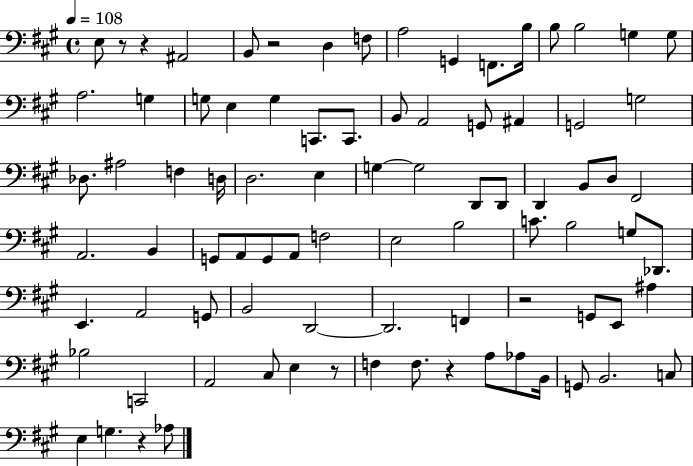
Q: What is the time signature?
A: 4/4